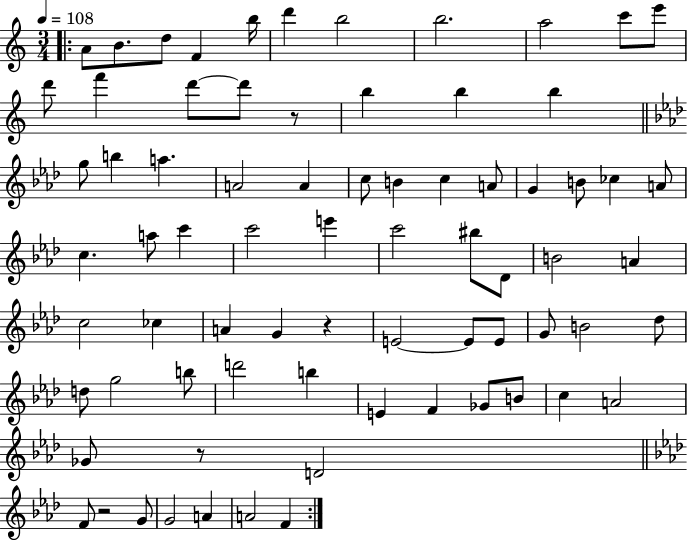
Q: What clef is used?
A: treble